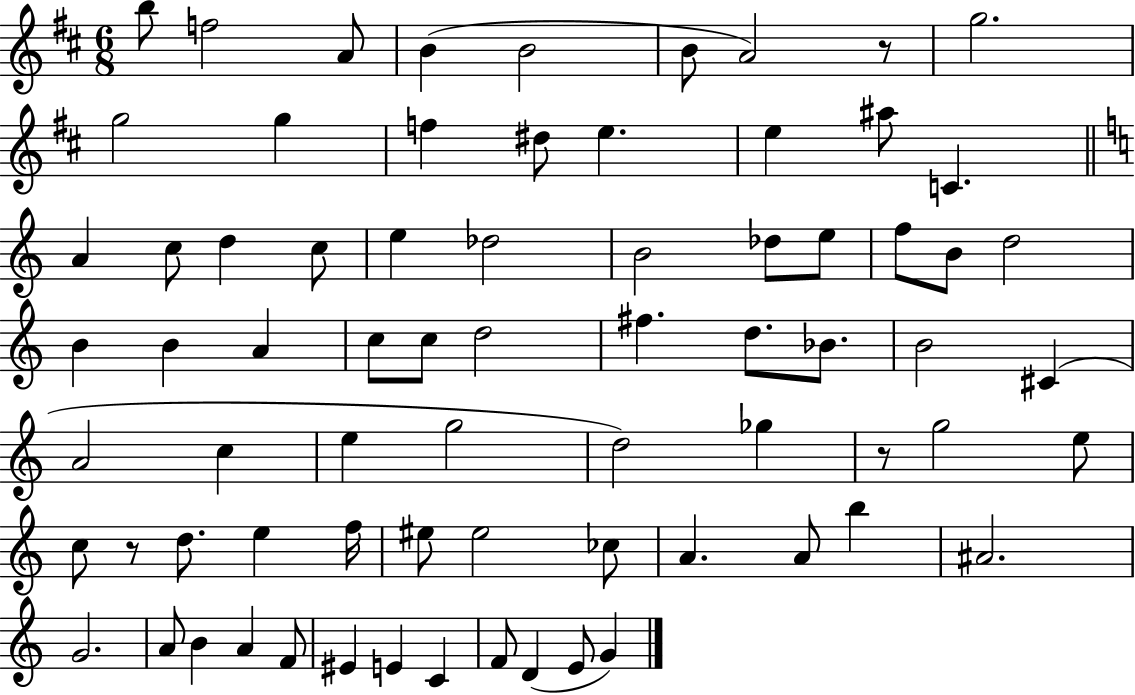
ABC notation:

X:1
T:
M:6/8
L:1/8
K:D
b =f4 A | (B2 B4 | B A4) z | g6 |
g4 g2 | =f2 ^d e3 | e2 ^a =C3 ||
K:Am
A2 c d2 c | e2 _d4 | B4 _d e | f B d4 |
B2 B2 A2 | c c d4 | ^f3 d3/2 _B3/2 | B4 (^C2 |
A4 c2 | e2 g4 | d4) _g2 | z g4 e |
c z d3/2 e2 f/2 | ^e ^e4 _c | A3 A b2 | ^A6 |
G6 | A B2 A2 F | ^E2 =E2 C2 | F (D2 E G2) |]